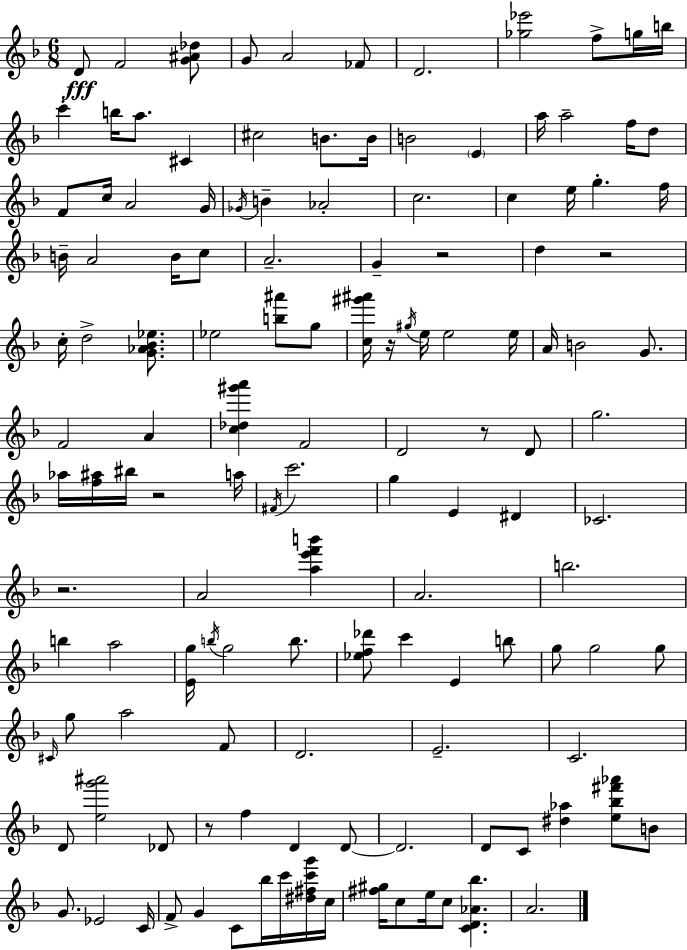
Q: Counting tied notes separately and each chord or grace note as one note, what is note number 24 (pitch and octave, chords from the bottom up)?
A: D5